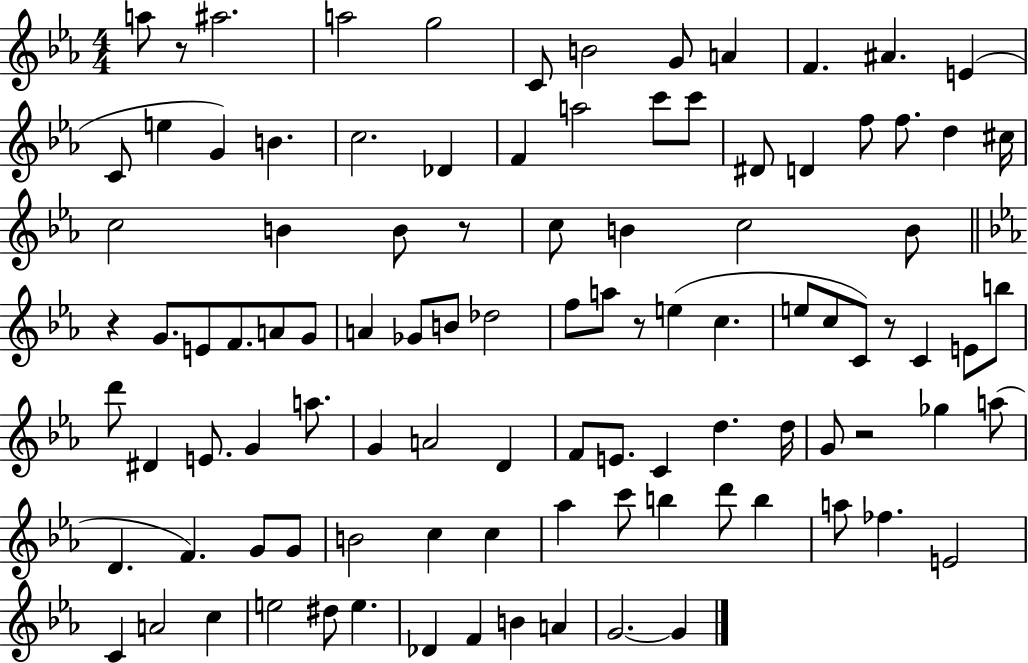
A5/e R/e A#5/h. A5/h G5/h C4/e B4/h G4/e A4/q F4/q. A#4/q. E4/q C4/e E5/q G4/q B4/q. C5/h. Db4/q F4/q A5/h C6/e C6/e D#4/e D4/q F5/e F5/e. D5/q C#5/s C5/h B4/q B4/e R/e C5/e B4/q C5/h B4/e R/q G4/e. E4/e F4/e. A4/e G4/e A4/q Gb4/e B4/e Db5/h F5/e A5/e R/e E5/q C5/q. E5/e C5/e C4/e R/e C4/q E4/e B5/e D6/e D#4/q E4/e. G4/q A5/e. G4/q A4/h D4/q F4/e E4/e. C4/q D5/q. D5/s G4/e R/h Gb5/q A5/e D4/q. F4/q. G4/e G4/e B4/h C5/q C5/q Ab5/q C6/e B5/q D6/e B5/q A5/e Fb5/q. E4/h C4/q A4/h C5/q E5/h D#5/e E5/q. Db4/q F4/q B4/q A4/q G4/h. G4/q